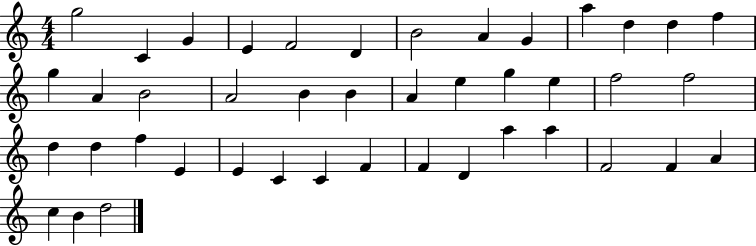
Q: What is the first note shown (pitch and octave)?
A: G5